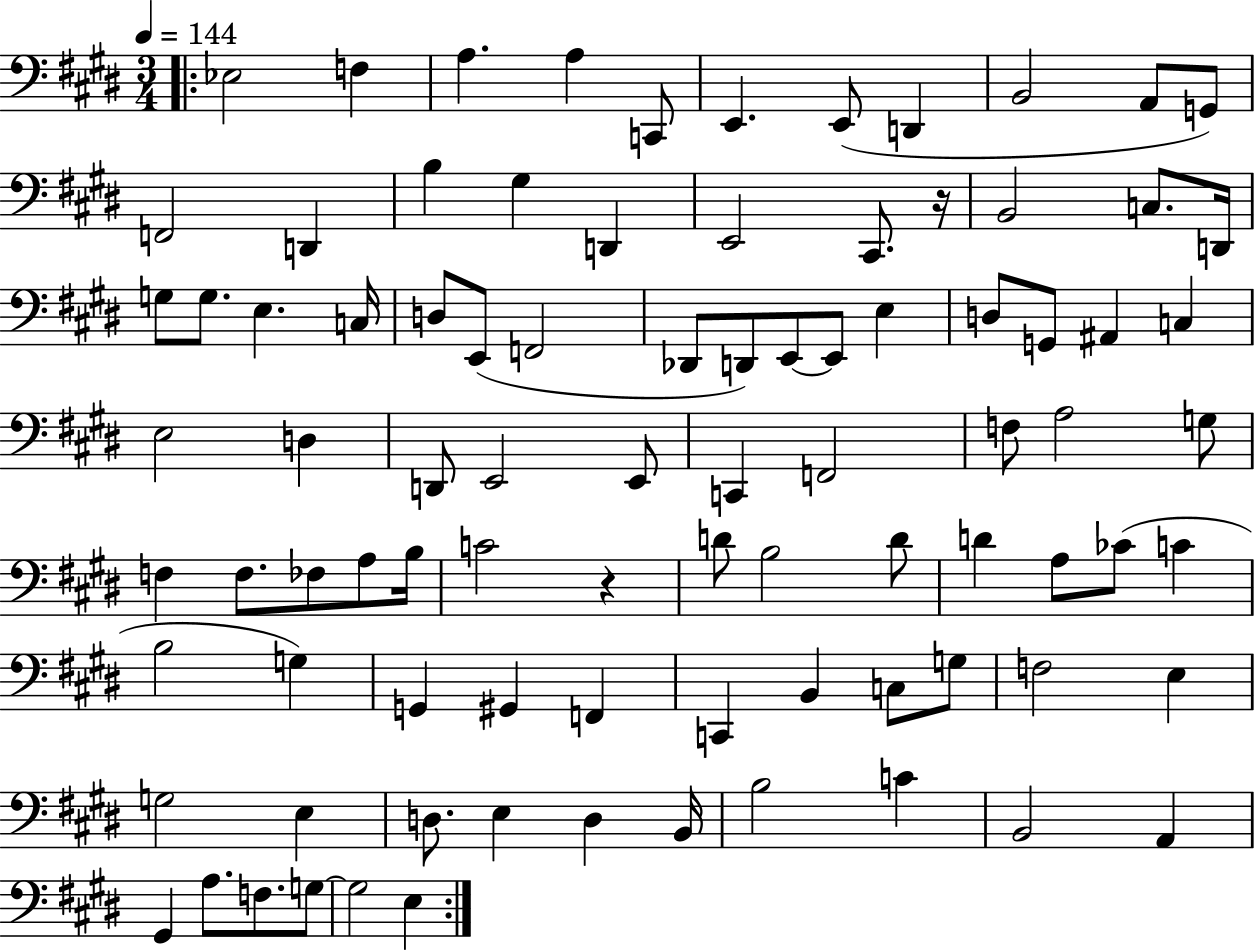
{
  \clef bass
  \numericTimeSignature
  \time 3/4
  \key e \major
  \tempo 4 = 144
  \repeat volta 2 { \bar ".|:" ees2 f4 | a4. a4 c,8 | e,4. e,8( d,4 | b,2 a,8 g,8) | \break f,2 d,4 | b4 gis4 d,4 | e,2 cis,8. r16 | b,2 c8. d,16 | \break g8 g8. e4. c16 | d8 e,8( f,2 | des,8 d,8) e,8~ e,8 e4 | d8 g,8 ais,4 c4 | \break e2 d4 | d,8 e,2 e,8 | c,4 f,2 | f8 a2 g8 | \break f4 f8. fes8 a8 b16 | c'2 r4 | d'8 b2 d'8 | d'4 a8 ces'8( c'4 | \break b2 g4) | g,4 gis,4 f,4 | c,4 b,4 c8 g8 | f2 e4 | \break g2 e4 | d8. e4 d4 b,16 | b2 c'4 | b,2 a,4 | \break gis,4 a8. f8. g8~ | g2 e4 | }
}